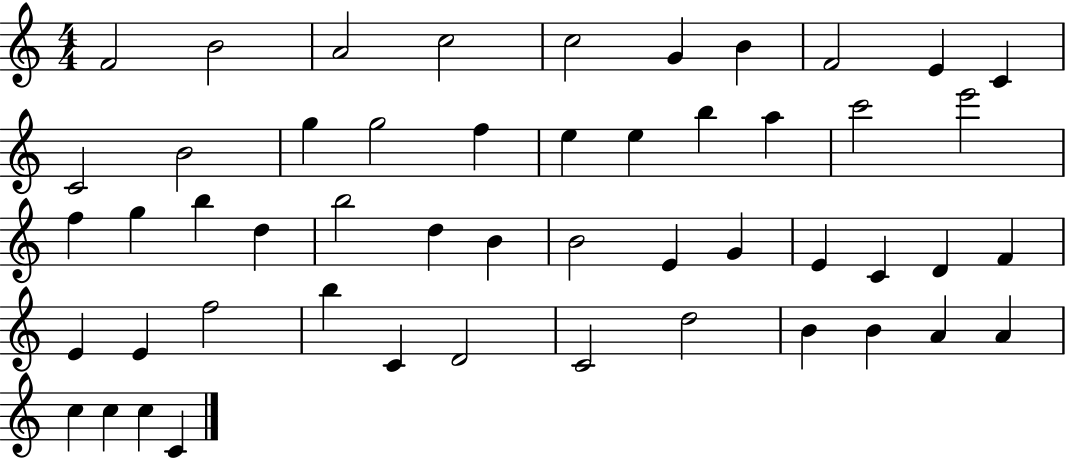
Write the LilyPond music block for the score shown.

{
  \clef treble
  \numericTimeSignature
  \time 4/4
  \key c \major
  f'2 b'2 | a'2 c''2 | c''2 g'4 b'4 | f'2 e'4 c'4 | \break c'2 b'2 | g''4 g''2 f''4 | e''4 e''4 b''4 a''4 | c'''2 e'''2 | \break f''4 g''4 b''4 d''4 | b''2 d''4 b'4 | b'2 e'4 g'4 | e'4 c'4 d'4 f'4 | \break e'4 e'4 f''2 | b''4 c'4 d'2 | c'2 d''2 | b'4 b'4 a'4 a'4 | \break c''4 c''4 c''4 c'4 | \bar "|."
}